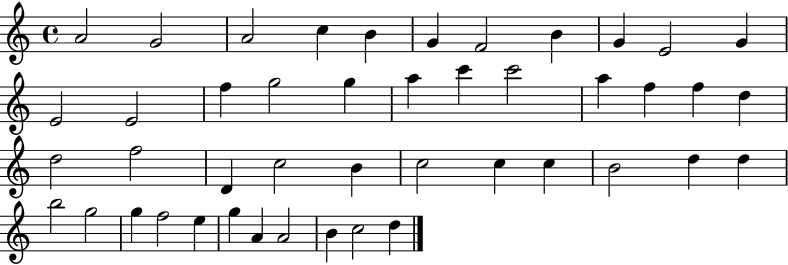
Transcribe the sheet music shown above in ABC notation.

X:1
T:
M:C
L:1/8
K:C
A4 G4 | A4 c2 B2 | G2 F4 B2 | G2 E4 G2 |
E4 E4 | f2 g4 g2 | a2 c'2 c'4 | a2 f2 f2 d2 |
d4 f4 | D2 c4 B2 | c4 c2 c2 | B4 d2 d2 |
b4 g4 | g2 f4 e2 | g2 A2 A4 | B2 c4 d2 |]